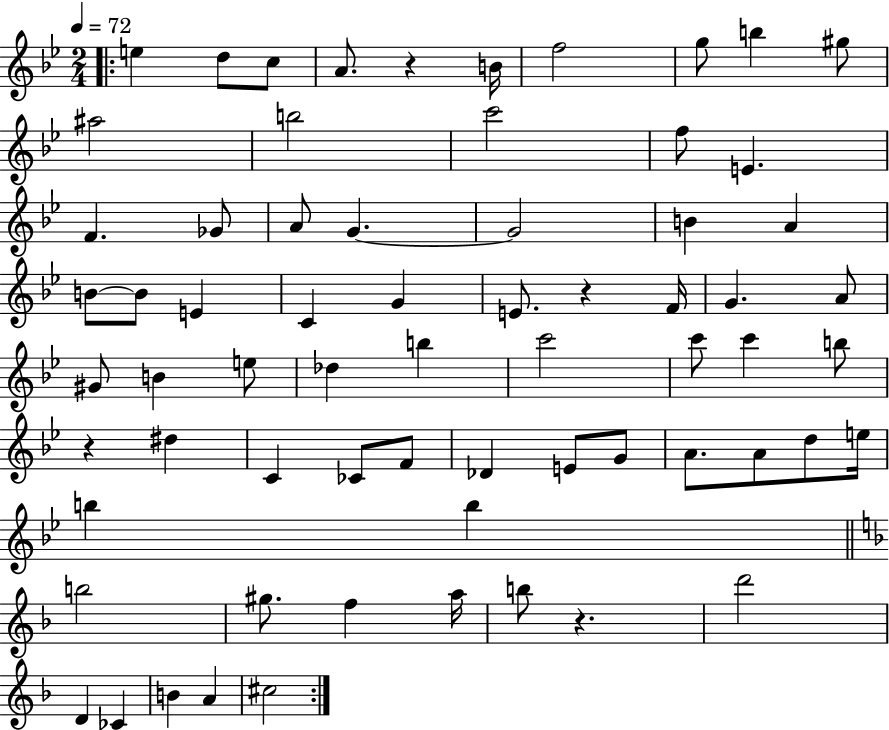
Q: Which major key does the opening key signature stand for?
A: Bb major